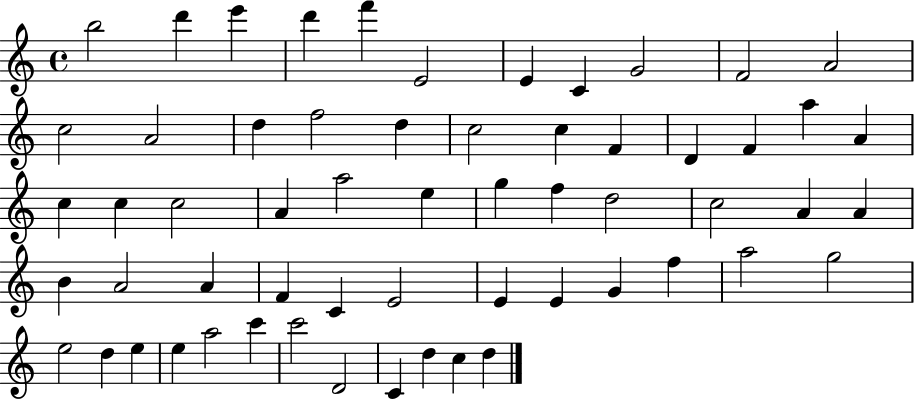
B5/h D6/q E6/q D6/q F6/q E4/h E4/q C4/q G4/h F4/h A4/h C5/h A4/h D5/q F5/h D5/q C5/h C5/q F4/q D4/q F4/q A5/q A4/q C5/q C5/q C5/h A4/q A5/h E5/q G5/q F5/q D5/h C5/h A4/q A4/q B4/q A4/h A4/q F4/q C4/q E4/h E4/q E4/q G4/q F5/q A5/h G5/h E5/h D5/q E5/q E5/q A5/h C6/q C6/h D4/h C4/q D5/q C5/q D5/q